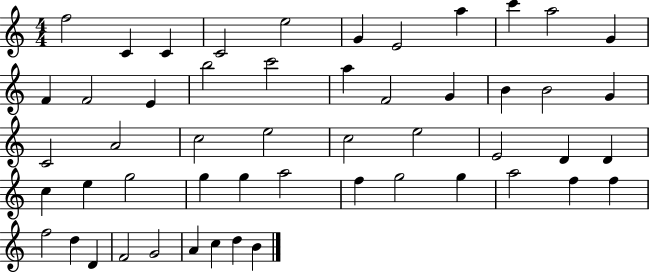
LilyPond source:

{
  \clef treble
  \numericTimeSignature
  \time 4/4
  \key c \major
  f''2 c'4 c'4 | c'2 e''2 | g'4 e'2 a''4 | c'''4 a''2 g'4 | \break f'4 f'2 e'4 | b''2 c'''2 | a''4 f'2 g'4 | b'4 b'2 g'4 | \break c'2 a'2 | c''2 e''2 | c''2 e''2 | e'2 d'4 d'4 | \break c''4 e''4 g''2 | g''4 g''4 a''2 | f''4 g''2 g''4 | a''2 f''4 f''4 | \break f''2 d''4 d'4 | f'2 g'2 | a'4 c''4 d''4 b'4 | \bar "|."
}